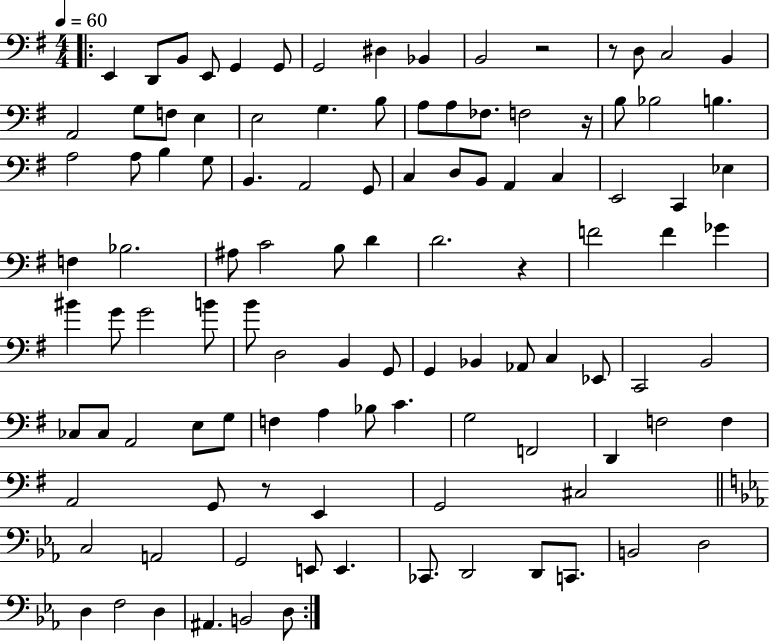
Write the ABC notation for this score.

X:1
T:
M:4/4
L:1/8
Q:1/4=60
K:G clef=bass
|: E,,2 D,, B,, E,, G,,2 G,, | G,,4 ^D,2 _B,,2 | B,,4 z4 | z D, C,4 B,,2 |
A,,4 G, =F, E,2 | E,4 G,3 B, | A, A, _F,3/2 =F,4 z/2 | B, _B,4 =B,3 |
A,4 A, B,2 G, | B,,3 A,,4 G,, | C,2 D, B,, A,,2 C,2 | E,,4 C,,2 _E,2 |
=F,2 _B,6 | ^A, C4 B, D2 | D6 z2 | =F4 =F2 _G2 |
^B2 G G4 =B | B D,4 B,,2 G,, | G,,2 _B,,2 _A,, C,2 _E,, | C,,4 B,,4 |
_C, _C, A,,4 E, G, | =F,2 A,2 _B, C3 | G,4 =F,,4 | D,,2 =F,4 =F,2 |
A,,4 G,, z E,,2 | G,,4 ^C,4 ||
K:Eb clef=bass
C,4 =A,,4 | G,,4 =E,, =E,,3 | _C,,3/2 D,,4 D,, =C,,3/2 | =B,,4 D,4 |
D,2 F,4 D,2 | ^A,,3 =B,,4 D, :|